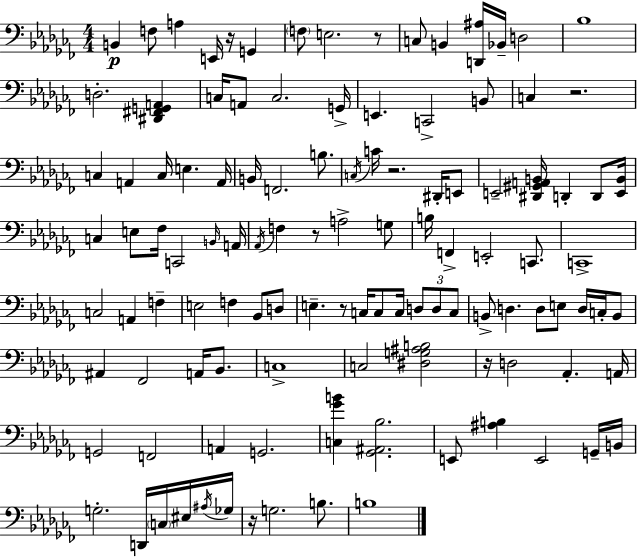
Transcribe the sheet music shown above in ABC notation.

X:1
T:
M:4/4
L:1/8
K:Abm clef=bass
!p!=B,,2 =F, =A,2 =E,,/2 z/2 =G,,2 | =F, =E,6 z | =C, =B,,2 [=D,,^A,]/2 !tenuto!_B,,/2 =D,4 | B,8 |
.=D,6 [^D,,^F,,=G,,=A,,]2 | =C,/2 =A,, =C,6 !accent!=G,,/2 | =E,,3 !accent!=C,,4 =B,, | =C,2 z6 |
=C,2 =A,,2 =C,/2 =E,3 =A,,/2 | =B,,/2 =F,,6 =B,3/2 | {/=C,/2} =C/2 z6 .^D,,/2 =E,, | !tenuto!=E,,4 [^D,,^G,,=A,,=B,,]/2 .=D,,2 =D,, [=E,,=B,,]/2 |
=C,2 =E, F,/2 =C,,4 {=B,,/2} =A,,/2 | {/A,,/2} =F,2 z !accent!=A,4 =G, | =B,/2 !accent!=F,,2 .=E,,4 =C,,3/2 | !accent!=C,,8 |
=C,4 =A,,2 !tenuto!=F,2 | =E,4 =F,2 B,, =D, | !tenuto!=E,3 z =C,/2 =C, =C,/2 (3=D, =D, =C, | !accent!=B,, =D,3 =D, =E, =D,/2 .=C,/2 =B,, |
^A,,2 F,,4 =A,,/2 B,,3/2 | !accent!=C,8 | =C,4 [^D,=G,^A,=B,]4 | z/2 =D,4 .A,,3 =A,,/2 |
=G,,4 =F,,4 | =A,,2 =G,,6 | [=C,G=B]2 [G,,^A,,_B,]6 | =E,, [^A,=B,]2 =E,,4 !tenuto!=G,,/2 =B,,/2 |
.=G,6 =D,,/2 =C,/2 ^E,/2 {/^A,/2} _G,/2 | z/2 =G,6 =B,3/2 | =B,8 |]